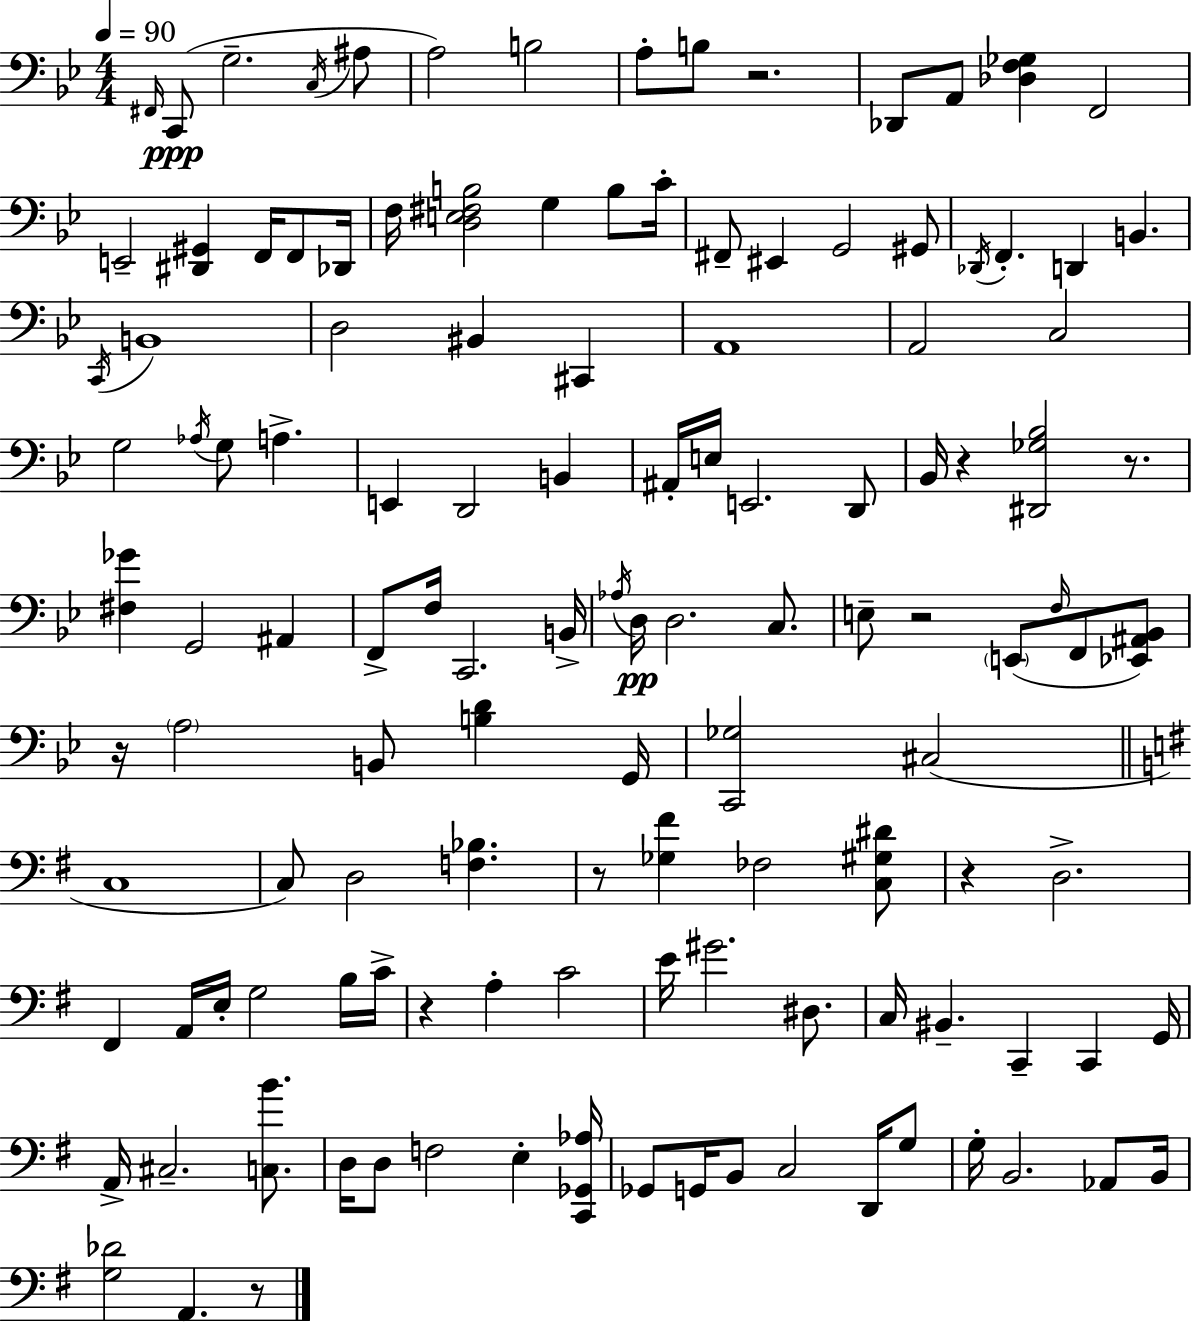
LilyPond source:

{
  \clef bass
  \numericTimeSignature
  \time 4/4
  \key g \minor
  \tempo 4 = 90
  \grace { fis,16 }(\ppp c,8 g2.-- \acciaccatura { c16 } ais8 | a2) b2 | a8-. b8 r2. | des,8 a,8 <des f ges>4 f,2 | \break e,2-- <dis, gis,>4 f,16 f,8 des,16 | f16 <d e fis b>2 g4 b8 c'16-. | fis,8-- eis,4 g,2 gis,8 | \acciaccatura { des,16 } f,4.-. d,4 b,4. | \break \acciaccatura { c,16 } b,1 | d2 bis,4 cis,4 | a,1 | a,2 c2 | \break g2 \acciaccatura { aes16 } g8 a4.-> | e,4 d,2 b,4 | ais,16-. e16 e,2. d,8 | bes,16 r4 <dis, ges bes>2 r8. | \break <fis ges'>4 g,2 ais,4 | f,8-> f16 c,2. b,16-> | \acciaccatura { aes16 } d16\pp d2. c8. | e8-- r2 \parenthesize e,8( \grace { f16 } f,8 <ees, ais, bes,>8) | \break r16 \parenthesize a2 b,8 <b d'>4 g,16 | <c, ges>2 cis2( | \bar "||" \break \key e \minor c1 | c8) d2 <f bes>4. | r8 <ges fis'>4 fes2 <c gis dis'>8 | r4 d2.-> | \break fis,4 a,16 e16-. g2 b16 c'16-> | r4 a4-. c'2 | e'16 gis'2. dis8. | c16 bis,4.-- c,4-- c,4 g,16 | \break a,16-> cis2.-- <c b'>8. | d16 d8 f2 e4-. <c, ges, aes>16 | ges,8 g,16 b,8 c2 d,16 g8 | g16-. b,2. aes,8 b,16 | \break <g des'>2 a,4. r8 | \bar "|."
}